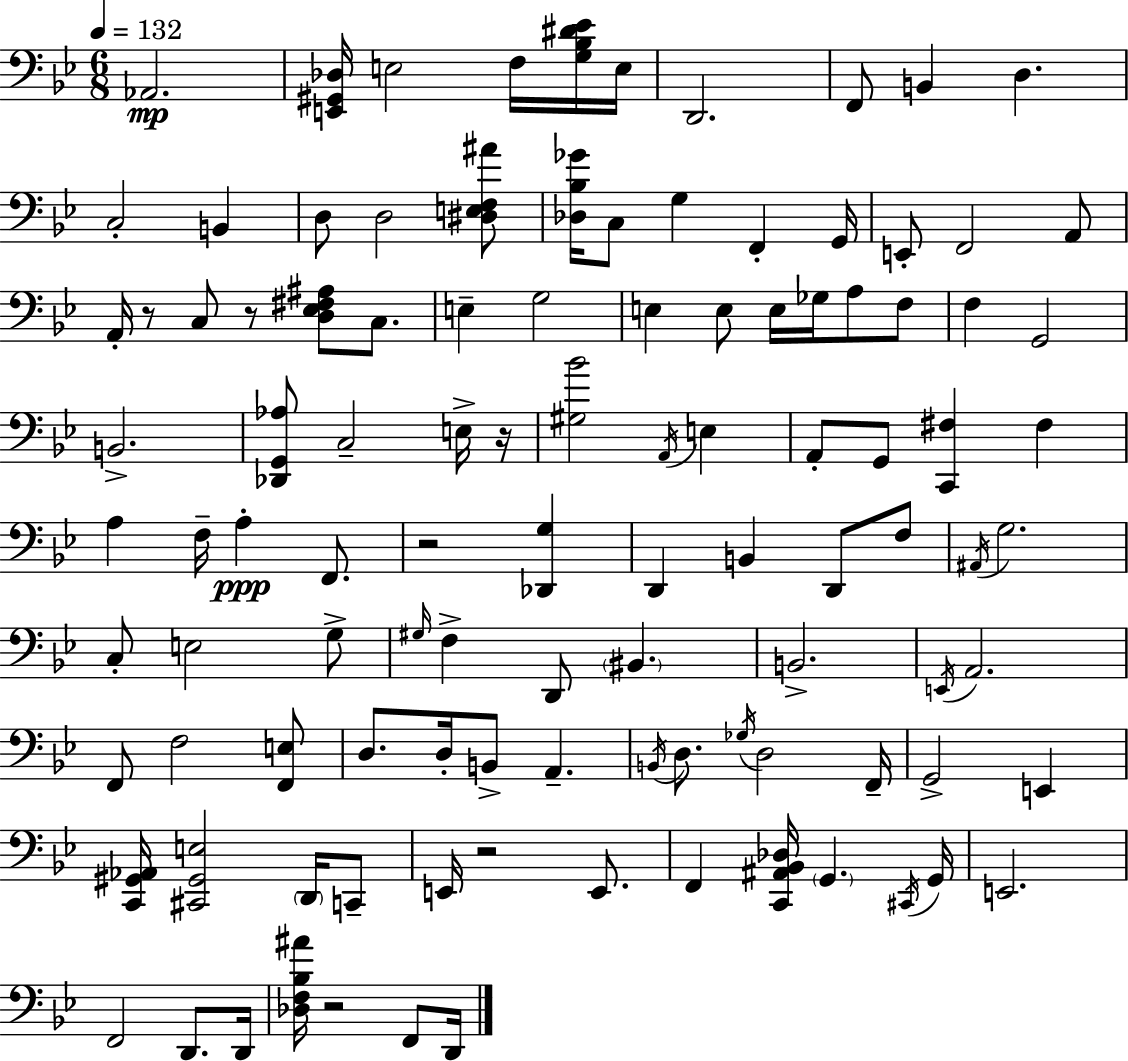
Ab2/h. [E2,G#2,Db3]/s E3/h F3/s [G3,Bb3,D#4,Eb4]/s E3/s D2/h. F2/e B2/q D3/q. C3/h B2/q D3/e D3/h [D#3,E3,F3,A#4]/e [Db3,Bb3,Gb4]/s C3/e G3/q F2/q G2/s E2/e F2/h A2/e A2/s R/e C3/e R/e [D3,Eb3,F#3,A#3]/e C3/e. E3/q G3/h E3/q E3/e E3/s Gb3/s A3/e F3/e F3/q G2/h B2/h. [Db2,G2,Ab3]/e C3/h E3/s R/s [G#3,Bb4]/h {A2/s} E3/q A2/e G2/e [C2,F#3]/q F#3/q A3/q F3/s A3/q F2/e. R/h [Db2,G3]/q D2/q B2/q D2/e F3/e {A#2/s} G3/h. C3/e E3/h G3/e {G#3/s} F3/q D2/e B#2/q. B2/h. {E2/s} A2/h. F2/e F3/h [F2,E3]/e D3/e. D3/s B2/e A2/q. {B2/s} D3/e. {Gb3/s} D3/h F2/s G2/h E2/q [C2,G#2,Ab2]/s [C#2,G#2,E3]/h D2/s C2/e E2/s R/h E2/e. F2/q [C2,A#2,Bb2,Db3]/s G2/q. {C#2/s} G2/s E2/h. F2/h D2/e. D2/s [Db3,F3,Bb3,A#4]/s R/h F2/e D2/s